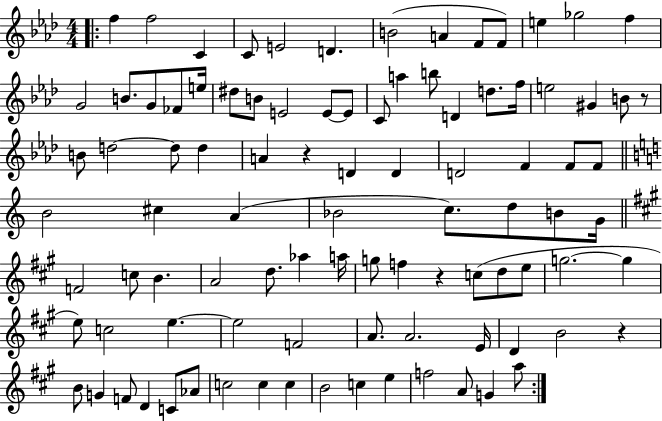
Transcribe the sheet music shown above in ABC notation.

X:1
T:
M:4/4
L:1/8
K:Ab
|: f2 f4 C2 | C =E4 =D3 | (=B4 =A2 F F) | =e2 _g4 f2 |
G4 =B3/2 G _F =e/2 | ^d =B =E4 =E- =E | C =a2 =b =D2 =d3/2 f/2 | =e4 ^G2 =B z |
=B =d4- =d =d2 | =A2 z2 =D2 =D2 | =D4 F2 F F ||
K:Am
B4 ^c2 (A2 | _B4 c3/2) d =B G/2 ||
K:A
=F4 =c B3 | A4 d3/2 _a2 =a/2 | =g =f2 z2 (=c d e | =g6- =g2 |
e) =c4 e3- | e4 =F4 | A3/2 A6 E/2 | D2 B4 z2 |
B =G2 =F D2 =C _A | =c4 =c2 =c2 | B4 =c2 e2 | =f4 A =G2 a :|